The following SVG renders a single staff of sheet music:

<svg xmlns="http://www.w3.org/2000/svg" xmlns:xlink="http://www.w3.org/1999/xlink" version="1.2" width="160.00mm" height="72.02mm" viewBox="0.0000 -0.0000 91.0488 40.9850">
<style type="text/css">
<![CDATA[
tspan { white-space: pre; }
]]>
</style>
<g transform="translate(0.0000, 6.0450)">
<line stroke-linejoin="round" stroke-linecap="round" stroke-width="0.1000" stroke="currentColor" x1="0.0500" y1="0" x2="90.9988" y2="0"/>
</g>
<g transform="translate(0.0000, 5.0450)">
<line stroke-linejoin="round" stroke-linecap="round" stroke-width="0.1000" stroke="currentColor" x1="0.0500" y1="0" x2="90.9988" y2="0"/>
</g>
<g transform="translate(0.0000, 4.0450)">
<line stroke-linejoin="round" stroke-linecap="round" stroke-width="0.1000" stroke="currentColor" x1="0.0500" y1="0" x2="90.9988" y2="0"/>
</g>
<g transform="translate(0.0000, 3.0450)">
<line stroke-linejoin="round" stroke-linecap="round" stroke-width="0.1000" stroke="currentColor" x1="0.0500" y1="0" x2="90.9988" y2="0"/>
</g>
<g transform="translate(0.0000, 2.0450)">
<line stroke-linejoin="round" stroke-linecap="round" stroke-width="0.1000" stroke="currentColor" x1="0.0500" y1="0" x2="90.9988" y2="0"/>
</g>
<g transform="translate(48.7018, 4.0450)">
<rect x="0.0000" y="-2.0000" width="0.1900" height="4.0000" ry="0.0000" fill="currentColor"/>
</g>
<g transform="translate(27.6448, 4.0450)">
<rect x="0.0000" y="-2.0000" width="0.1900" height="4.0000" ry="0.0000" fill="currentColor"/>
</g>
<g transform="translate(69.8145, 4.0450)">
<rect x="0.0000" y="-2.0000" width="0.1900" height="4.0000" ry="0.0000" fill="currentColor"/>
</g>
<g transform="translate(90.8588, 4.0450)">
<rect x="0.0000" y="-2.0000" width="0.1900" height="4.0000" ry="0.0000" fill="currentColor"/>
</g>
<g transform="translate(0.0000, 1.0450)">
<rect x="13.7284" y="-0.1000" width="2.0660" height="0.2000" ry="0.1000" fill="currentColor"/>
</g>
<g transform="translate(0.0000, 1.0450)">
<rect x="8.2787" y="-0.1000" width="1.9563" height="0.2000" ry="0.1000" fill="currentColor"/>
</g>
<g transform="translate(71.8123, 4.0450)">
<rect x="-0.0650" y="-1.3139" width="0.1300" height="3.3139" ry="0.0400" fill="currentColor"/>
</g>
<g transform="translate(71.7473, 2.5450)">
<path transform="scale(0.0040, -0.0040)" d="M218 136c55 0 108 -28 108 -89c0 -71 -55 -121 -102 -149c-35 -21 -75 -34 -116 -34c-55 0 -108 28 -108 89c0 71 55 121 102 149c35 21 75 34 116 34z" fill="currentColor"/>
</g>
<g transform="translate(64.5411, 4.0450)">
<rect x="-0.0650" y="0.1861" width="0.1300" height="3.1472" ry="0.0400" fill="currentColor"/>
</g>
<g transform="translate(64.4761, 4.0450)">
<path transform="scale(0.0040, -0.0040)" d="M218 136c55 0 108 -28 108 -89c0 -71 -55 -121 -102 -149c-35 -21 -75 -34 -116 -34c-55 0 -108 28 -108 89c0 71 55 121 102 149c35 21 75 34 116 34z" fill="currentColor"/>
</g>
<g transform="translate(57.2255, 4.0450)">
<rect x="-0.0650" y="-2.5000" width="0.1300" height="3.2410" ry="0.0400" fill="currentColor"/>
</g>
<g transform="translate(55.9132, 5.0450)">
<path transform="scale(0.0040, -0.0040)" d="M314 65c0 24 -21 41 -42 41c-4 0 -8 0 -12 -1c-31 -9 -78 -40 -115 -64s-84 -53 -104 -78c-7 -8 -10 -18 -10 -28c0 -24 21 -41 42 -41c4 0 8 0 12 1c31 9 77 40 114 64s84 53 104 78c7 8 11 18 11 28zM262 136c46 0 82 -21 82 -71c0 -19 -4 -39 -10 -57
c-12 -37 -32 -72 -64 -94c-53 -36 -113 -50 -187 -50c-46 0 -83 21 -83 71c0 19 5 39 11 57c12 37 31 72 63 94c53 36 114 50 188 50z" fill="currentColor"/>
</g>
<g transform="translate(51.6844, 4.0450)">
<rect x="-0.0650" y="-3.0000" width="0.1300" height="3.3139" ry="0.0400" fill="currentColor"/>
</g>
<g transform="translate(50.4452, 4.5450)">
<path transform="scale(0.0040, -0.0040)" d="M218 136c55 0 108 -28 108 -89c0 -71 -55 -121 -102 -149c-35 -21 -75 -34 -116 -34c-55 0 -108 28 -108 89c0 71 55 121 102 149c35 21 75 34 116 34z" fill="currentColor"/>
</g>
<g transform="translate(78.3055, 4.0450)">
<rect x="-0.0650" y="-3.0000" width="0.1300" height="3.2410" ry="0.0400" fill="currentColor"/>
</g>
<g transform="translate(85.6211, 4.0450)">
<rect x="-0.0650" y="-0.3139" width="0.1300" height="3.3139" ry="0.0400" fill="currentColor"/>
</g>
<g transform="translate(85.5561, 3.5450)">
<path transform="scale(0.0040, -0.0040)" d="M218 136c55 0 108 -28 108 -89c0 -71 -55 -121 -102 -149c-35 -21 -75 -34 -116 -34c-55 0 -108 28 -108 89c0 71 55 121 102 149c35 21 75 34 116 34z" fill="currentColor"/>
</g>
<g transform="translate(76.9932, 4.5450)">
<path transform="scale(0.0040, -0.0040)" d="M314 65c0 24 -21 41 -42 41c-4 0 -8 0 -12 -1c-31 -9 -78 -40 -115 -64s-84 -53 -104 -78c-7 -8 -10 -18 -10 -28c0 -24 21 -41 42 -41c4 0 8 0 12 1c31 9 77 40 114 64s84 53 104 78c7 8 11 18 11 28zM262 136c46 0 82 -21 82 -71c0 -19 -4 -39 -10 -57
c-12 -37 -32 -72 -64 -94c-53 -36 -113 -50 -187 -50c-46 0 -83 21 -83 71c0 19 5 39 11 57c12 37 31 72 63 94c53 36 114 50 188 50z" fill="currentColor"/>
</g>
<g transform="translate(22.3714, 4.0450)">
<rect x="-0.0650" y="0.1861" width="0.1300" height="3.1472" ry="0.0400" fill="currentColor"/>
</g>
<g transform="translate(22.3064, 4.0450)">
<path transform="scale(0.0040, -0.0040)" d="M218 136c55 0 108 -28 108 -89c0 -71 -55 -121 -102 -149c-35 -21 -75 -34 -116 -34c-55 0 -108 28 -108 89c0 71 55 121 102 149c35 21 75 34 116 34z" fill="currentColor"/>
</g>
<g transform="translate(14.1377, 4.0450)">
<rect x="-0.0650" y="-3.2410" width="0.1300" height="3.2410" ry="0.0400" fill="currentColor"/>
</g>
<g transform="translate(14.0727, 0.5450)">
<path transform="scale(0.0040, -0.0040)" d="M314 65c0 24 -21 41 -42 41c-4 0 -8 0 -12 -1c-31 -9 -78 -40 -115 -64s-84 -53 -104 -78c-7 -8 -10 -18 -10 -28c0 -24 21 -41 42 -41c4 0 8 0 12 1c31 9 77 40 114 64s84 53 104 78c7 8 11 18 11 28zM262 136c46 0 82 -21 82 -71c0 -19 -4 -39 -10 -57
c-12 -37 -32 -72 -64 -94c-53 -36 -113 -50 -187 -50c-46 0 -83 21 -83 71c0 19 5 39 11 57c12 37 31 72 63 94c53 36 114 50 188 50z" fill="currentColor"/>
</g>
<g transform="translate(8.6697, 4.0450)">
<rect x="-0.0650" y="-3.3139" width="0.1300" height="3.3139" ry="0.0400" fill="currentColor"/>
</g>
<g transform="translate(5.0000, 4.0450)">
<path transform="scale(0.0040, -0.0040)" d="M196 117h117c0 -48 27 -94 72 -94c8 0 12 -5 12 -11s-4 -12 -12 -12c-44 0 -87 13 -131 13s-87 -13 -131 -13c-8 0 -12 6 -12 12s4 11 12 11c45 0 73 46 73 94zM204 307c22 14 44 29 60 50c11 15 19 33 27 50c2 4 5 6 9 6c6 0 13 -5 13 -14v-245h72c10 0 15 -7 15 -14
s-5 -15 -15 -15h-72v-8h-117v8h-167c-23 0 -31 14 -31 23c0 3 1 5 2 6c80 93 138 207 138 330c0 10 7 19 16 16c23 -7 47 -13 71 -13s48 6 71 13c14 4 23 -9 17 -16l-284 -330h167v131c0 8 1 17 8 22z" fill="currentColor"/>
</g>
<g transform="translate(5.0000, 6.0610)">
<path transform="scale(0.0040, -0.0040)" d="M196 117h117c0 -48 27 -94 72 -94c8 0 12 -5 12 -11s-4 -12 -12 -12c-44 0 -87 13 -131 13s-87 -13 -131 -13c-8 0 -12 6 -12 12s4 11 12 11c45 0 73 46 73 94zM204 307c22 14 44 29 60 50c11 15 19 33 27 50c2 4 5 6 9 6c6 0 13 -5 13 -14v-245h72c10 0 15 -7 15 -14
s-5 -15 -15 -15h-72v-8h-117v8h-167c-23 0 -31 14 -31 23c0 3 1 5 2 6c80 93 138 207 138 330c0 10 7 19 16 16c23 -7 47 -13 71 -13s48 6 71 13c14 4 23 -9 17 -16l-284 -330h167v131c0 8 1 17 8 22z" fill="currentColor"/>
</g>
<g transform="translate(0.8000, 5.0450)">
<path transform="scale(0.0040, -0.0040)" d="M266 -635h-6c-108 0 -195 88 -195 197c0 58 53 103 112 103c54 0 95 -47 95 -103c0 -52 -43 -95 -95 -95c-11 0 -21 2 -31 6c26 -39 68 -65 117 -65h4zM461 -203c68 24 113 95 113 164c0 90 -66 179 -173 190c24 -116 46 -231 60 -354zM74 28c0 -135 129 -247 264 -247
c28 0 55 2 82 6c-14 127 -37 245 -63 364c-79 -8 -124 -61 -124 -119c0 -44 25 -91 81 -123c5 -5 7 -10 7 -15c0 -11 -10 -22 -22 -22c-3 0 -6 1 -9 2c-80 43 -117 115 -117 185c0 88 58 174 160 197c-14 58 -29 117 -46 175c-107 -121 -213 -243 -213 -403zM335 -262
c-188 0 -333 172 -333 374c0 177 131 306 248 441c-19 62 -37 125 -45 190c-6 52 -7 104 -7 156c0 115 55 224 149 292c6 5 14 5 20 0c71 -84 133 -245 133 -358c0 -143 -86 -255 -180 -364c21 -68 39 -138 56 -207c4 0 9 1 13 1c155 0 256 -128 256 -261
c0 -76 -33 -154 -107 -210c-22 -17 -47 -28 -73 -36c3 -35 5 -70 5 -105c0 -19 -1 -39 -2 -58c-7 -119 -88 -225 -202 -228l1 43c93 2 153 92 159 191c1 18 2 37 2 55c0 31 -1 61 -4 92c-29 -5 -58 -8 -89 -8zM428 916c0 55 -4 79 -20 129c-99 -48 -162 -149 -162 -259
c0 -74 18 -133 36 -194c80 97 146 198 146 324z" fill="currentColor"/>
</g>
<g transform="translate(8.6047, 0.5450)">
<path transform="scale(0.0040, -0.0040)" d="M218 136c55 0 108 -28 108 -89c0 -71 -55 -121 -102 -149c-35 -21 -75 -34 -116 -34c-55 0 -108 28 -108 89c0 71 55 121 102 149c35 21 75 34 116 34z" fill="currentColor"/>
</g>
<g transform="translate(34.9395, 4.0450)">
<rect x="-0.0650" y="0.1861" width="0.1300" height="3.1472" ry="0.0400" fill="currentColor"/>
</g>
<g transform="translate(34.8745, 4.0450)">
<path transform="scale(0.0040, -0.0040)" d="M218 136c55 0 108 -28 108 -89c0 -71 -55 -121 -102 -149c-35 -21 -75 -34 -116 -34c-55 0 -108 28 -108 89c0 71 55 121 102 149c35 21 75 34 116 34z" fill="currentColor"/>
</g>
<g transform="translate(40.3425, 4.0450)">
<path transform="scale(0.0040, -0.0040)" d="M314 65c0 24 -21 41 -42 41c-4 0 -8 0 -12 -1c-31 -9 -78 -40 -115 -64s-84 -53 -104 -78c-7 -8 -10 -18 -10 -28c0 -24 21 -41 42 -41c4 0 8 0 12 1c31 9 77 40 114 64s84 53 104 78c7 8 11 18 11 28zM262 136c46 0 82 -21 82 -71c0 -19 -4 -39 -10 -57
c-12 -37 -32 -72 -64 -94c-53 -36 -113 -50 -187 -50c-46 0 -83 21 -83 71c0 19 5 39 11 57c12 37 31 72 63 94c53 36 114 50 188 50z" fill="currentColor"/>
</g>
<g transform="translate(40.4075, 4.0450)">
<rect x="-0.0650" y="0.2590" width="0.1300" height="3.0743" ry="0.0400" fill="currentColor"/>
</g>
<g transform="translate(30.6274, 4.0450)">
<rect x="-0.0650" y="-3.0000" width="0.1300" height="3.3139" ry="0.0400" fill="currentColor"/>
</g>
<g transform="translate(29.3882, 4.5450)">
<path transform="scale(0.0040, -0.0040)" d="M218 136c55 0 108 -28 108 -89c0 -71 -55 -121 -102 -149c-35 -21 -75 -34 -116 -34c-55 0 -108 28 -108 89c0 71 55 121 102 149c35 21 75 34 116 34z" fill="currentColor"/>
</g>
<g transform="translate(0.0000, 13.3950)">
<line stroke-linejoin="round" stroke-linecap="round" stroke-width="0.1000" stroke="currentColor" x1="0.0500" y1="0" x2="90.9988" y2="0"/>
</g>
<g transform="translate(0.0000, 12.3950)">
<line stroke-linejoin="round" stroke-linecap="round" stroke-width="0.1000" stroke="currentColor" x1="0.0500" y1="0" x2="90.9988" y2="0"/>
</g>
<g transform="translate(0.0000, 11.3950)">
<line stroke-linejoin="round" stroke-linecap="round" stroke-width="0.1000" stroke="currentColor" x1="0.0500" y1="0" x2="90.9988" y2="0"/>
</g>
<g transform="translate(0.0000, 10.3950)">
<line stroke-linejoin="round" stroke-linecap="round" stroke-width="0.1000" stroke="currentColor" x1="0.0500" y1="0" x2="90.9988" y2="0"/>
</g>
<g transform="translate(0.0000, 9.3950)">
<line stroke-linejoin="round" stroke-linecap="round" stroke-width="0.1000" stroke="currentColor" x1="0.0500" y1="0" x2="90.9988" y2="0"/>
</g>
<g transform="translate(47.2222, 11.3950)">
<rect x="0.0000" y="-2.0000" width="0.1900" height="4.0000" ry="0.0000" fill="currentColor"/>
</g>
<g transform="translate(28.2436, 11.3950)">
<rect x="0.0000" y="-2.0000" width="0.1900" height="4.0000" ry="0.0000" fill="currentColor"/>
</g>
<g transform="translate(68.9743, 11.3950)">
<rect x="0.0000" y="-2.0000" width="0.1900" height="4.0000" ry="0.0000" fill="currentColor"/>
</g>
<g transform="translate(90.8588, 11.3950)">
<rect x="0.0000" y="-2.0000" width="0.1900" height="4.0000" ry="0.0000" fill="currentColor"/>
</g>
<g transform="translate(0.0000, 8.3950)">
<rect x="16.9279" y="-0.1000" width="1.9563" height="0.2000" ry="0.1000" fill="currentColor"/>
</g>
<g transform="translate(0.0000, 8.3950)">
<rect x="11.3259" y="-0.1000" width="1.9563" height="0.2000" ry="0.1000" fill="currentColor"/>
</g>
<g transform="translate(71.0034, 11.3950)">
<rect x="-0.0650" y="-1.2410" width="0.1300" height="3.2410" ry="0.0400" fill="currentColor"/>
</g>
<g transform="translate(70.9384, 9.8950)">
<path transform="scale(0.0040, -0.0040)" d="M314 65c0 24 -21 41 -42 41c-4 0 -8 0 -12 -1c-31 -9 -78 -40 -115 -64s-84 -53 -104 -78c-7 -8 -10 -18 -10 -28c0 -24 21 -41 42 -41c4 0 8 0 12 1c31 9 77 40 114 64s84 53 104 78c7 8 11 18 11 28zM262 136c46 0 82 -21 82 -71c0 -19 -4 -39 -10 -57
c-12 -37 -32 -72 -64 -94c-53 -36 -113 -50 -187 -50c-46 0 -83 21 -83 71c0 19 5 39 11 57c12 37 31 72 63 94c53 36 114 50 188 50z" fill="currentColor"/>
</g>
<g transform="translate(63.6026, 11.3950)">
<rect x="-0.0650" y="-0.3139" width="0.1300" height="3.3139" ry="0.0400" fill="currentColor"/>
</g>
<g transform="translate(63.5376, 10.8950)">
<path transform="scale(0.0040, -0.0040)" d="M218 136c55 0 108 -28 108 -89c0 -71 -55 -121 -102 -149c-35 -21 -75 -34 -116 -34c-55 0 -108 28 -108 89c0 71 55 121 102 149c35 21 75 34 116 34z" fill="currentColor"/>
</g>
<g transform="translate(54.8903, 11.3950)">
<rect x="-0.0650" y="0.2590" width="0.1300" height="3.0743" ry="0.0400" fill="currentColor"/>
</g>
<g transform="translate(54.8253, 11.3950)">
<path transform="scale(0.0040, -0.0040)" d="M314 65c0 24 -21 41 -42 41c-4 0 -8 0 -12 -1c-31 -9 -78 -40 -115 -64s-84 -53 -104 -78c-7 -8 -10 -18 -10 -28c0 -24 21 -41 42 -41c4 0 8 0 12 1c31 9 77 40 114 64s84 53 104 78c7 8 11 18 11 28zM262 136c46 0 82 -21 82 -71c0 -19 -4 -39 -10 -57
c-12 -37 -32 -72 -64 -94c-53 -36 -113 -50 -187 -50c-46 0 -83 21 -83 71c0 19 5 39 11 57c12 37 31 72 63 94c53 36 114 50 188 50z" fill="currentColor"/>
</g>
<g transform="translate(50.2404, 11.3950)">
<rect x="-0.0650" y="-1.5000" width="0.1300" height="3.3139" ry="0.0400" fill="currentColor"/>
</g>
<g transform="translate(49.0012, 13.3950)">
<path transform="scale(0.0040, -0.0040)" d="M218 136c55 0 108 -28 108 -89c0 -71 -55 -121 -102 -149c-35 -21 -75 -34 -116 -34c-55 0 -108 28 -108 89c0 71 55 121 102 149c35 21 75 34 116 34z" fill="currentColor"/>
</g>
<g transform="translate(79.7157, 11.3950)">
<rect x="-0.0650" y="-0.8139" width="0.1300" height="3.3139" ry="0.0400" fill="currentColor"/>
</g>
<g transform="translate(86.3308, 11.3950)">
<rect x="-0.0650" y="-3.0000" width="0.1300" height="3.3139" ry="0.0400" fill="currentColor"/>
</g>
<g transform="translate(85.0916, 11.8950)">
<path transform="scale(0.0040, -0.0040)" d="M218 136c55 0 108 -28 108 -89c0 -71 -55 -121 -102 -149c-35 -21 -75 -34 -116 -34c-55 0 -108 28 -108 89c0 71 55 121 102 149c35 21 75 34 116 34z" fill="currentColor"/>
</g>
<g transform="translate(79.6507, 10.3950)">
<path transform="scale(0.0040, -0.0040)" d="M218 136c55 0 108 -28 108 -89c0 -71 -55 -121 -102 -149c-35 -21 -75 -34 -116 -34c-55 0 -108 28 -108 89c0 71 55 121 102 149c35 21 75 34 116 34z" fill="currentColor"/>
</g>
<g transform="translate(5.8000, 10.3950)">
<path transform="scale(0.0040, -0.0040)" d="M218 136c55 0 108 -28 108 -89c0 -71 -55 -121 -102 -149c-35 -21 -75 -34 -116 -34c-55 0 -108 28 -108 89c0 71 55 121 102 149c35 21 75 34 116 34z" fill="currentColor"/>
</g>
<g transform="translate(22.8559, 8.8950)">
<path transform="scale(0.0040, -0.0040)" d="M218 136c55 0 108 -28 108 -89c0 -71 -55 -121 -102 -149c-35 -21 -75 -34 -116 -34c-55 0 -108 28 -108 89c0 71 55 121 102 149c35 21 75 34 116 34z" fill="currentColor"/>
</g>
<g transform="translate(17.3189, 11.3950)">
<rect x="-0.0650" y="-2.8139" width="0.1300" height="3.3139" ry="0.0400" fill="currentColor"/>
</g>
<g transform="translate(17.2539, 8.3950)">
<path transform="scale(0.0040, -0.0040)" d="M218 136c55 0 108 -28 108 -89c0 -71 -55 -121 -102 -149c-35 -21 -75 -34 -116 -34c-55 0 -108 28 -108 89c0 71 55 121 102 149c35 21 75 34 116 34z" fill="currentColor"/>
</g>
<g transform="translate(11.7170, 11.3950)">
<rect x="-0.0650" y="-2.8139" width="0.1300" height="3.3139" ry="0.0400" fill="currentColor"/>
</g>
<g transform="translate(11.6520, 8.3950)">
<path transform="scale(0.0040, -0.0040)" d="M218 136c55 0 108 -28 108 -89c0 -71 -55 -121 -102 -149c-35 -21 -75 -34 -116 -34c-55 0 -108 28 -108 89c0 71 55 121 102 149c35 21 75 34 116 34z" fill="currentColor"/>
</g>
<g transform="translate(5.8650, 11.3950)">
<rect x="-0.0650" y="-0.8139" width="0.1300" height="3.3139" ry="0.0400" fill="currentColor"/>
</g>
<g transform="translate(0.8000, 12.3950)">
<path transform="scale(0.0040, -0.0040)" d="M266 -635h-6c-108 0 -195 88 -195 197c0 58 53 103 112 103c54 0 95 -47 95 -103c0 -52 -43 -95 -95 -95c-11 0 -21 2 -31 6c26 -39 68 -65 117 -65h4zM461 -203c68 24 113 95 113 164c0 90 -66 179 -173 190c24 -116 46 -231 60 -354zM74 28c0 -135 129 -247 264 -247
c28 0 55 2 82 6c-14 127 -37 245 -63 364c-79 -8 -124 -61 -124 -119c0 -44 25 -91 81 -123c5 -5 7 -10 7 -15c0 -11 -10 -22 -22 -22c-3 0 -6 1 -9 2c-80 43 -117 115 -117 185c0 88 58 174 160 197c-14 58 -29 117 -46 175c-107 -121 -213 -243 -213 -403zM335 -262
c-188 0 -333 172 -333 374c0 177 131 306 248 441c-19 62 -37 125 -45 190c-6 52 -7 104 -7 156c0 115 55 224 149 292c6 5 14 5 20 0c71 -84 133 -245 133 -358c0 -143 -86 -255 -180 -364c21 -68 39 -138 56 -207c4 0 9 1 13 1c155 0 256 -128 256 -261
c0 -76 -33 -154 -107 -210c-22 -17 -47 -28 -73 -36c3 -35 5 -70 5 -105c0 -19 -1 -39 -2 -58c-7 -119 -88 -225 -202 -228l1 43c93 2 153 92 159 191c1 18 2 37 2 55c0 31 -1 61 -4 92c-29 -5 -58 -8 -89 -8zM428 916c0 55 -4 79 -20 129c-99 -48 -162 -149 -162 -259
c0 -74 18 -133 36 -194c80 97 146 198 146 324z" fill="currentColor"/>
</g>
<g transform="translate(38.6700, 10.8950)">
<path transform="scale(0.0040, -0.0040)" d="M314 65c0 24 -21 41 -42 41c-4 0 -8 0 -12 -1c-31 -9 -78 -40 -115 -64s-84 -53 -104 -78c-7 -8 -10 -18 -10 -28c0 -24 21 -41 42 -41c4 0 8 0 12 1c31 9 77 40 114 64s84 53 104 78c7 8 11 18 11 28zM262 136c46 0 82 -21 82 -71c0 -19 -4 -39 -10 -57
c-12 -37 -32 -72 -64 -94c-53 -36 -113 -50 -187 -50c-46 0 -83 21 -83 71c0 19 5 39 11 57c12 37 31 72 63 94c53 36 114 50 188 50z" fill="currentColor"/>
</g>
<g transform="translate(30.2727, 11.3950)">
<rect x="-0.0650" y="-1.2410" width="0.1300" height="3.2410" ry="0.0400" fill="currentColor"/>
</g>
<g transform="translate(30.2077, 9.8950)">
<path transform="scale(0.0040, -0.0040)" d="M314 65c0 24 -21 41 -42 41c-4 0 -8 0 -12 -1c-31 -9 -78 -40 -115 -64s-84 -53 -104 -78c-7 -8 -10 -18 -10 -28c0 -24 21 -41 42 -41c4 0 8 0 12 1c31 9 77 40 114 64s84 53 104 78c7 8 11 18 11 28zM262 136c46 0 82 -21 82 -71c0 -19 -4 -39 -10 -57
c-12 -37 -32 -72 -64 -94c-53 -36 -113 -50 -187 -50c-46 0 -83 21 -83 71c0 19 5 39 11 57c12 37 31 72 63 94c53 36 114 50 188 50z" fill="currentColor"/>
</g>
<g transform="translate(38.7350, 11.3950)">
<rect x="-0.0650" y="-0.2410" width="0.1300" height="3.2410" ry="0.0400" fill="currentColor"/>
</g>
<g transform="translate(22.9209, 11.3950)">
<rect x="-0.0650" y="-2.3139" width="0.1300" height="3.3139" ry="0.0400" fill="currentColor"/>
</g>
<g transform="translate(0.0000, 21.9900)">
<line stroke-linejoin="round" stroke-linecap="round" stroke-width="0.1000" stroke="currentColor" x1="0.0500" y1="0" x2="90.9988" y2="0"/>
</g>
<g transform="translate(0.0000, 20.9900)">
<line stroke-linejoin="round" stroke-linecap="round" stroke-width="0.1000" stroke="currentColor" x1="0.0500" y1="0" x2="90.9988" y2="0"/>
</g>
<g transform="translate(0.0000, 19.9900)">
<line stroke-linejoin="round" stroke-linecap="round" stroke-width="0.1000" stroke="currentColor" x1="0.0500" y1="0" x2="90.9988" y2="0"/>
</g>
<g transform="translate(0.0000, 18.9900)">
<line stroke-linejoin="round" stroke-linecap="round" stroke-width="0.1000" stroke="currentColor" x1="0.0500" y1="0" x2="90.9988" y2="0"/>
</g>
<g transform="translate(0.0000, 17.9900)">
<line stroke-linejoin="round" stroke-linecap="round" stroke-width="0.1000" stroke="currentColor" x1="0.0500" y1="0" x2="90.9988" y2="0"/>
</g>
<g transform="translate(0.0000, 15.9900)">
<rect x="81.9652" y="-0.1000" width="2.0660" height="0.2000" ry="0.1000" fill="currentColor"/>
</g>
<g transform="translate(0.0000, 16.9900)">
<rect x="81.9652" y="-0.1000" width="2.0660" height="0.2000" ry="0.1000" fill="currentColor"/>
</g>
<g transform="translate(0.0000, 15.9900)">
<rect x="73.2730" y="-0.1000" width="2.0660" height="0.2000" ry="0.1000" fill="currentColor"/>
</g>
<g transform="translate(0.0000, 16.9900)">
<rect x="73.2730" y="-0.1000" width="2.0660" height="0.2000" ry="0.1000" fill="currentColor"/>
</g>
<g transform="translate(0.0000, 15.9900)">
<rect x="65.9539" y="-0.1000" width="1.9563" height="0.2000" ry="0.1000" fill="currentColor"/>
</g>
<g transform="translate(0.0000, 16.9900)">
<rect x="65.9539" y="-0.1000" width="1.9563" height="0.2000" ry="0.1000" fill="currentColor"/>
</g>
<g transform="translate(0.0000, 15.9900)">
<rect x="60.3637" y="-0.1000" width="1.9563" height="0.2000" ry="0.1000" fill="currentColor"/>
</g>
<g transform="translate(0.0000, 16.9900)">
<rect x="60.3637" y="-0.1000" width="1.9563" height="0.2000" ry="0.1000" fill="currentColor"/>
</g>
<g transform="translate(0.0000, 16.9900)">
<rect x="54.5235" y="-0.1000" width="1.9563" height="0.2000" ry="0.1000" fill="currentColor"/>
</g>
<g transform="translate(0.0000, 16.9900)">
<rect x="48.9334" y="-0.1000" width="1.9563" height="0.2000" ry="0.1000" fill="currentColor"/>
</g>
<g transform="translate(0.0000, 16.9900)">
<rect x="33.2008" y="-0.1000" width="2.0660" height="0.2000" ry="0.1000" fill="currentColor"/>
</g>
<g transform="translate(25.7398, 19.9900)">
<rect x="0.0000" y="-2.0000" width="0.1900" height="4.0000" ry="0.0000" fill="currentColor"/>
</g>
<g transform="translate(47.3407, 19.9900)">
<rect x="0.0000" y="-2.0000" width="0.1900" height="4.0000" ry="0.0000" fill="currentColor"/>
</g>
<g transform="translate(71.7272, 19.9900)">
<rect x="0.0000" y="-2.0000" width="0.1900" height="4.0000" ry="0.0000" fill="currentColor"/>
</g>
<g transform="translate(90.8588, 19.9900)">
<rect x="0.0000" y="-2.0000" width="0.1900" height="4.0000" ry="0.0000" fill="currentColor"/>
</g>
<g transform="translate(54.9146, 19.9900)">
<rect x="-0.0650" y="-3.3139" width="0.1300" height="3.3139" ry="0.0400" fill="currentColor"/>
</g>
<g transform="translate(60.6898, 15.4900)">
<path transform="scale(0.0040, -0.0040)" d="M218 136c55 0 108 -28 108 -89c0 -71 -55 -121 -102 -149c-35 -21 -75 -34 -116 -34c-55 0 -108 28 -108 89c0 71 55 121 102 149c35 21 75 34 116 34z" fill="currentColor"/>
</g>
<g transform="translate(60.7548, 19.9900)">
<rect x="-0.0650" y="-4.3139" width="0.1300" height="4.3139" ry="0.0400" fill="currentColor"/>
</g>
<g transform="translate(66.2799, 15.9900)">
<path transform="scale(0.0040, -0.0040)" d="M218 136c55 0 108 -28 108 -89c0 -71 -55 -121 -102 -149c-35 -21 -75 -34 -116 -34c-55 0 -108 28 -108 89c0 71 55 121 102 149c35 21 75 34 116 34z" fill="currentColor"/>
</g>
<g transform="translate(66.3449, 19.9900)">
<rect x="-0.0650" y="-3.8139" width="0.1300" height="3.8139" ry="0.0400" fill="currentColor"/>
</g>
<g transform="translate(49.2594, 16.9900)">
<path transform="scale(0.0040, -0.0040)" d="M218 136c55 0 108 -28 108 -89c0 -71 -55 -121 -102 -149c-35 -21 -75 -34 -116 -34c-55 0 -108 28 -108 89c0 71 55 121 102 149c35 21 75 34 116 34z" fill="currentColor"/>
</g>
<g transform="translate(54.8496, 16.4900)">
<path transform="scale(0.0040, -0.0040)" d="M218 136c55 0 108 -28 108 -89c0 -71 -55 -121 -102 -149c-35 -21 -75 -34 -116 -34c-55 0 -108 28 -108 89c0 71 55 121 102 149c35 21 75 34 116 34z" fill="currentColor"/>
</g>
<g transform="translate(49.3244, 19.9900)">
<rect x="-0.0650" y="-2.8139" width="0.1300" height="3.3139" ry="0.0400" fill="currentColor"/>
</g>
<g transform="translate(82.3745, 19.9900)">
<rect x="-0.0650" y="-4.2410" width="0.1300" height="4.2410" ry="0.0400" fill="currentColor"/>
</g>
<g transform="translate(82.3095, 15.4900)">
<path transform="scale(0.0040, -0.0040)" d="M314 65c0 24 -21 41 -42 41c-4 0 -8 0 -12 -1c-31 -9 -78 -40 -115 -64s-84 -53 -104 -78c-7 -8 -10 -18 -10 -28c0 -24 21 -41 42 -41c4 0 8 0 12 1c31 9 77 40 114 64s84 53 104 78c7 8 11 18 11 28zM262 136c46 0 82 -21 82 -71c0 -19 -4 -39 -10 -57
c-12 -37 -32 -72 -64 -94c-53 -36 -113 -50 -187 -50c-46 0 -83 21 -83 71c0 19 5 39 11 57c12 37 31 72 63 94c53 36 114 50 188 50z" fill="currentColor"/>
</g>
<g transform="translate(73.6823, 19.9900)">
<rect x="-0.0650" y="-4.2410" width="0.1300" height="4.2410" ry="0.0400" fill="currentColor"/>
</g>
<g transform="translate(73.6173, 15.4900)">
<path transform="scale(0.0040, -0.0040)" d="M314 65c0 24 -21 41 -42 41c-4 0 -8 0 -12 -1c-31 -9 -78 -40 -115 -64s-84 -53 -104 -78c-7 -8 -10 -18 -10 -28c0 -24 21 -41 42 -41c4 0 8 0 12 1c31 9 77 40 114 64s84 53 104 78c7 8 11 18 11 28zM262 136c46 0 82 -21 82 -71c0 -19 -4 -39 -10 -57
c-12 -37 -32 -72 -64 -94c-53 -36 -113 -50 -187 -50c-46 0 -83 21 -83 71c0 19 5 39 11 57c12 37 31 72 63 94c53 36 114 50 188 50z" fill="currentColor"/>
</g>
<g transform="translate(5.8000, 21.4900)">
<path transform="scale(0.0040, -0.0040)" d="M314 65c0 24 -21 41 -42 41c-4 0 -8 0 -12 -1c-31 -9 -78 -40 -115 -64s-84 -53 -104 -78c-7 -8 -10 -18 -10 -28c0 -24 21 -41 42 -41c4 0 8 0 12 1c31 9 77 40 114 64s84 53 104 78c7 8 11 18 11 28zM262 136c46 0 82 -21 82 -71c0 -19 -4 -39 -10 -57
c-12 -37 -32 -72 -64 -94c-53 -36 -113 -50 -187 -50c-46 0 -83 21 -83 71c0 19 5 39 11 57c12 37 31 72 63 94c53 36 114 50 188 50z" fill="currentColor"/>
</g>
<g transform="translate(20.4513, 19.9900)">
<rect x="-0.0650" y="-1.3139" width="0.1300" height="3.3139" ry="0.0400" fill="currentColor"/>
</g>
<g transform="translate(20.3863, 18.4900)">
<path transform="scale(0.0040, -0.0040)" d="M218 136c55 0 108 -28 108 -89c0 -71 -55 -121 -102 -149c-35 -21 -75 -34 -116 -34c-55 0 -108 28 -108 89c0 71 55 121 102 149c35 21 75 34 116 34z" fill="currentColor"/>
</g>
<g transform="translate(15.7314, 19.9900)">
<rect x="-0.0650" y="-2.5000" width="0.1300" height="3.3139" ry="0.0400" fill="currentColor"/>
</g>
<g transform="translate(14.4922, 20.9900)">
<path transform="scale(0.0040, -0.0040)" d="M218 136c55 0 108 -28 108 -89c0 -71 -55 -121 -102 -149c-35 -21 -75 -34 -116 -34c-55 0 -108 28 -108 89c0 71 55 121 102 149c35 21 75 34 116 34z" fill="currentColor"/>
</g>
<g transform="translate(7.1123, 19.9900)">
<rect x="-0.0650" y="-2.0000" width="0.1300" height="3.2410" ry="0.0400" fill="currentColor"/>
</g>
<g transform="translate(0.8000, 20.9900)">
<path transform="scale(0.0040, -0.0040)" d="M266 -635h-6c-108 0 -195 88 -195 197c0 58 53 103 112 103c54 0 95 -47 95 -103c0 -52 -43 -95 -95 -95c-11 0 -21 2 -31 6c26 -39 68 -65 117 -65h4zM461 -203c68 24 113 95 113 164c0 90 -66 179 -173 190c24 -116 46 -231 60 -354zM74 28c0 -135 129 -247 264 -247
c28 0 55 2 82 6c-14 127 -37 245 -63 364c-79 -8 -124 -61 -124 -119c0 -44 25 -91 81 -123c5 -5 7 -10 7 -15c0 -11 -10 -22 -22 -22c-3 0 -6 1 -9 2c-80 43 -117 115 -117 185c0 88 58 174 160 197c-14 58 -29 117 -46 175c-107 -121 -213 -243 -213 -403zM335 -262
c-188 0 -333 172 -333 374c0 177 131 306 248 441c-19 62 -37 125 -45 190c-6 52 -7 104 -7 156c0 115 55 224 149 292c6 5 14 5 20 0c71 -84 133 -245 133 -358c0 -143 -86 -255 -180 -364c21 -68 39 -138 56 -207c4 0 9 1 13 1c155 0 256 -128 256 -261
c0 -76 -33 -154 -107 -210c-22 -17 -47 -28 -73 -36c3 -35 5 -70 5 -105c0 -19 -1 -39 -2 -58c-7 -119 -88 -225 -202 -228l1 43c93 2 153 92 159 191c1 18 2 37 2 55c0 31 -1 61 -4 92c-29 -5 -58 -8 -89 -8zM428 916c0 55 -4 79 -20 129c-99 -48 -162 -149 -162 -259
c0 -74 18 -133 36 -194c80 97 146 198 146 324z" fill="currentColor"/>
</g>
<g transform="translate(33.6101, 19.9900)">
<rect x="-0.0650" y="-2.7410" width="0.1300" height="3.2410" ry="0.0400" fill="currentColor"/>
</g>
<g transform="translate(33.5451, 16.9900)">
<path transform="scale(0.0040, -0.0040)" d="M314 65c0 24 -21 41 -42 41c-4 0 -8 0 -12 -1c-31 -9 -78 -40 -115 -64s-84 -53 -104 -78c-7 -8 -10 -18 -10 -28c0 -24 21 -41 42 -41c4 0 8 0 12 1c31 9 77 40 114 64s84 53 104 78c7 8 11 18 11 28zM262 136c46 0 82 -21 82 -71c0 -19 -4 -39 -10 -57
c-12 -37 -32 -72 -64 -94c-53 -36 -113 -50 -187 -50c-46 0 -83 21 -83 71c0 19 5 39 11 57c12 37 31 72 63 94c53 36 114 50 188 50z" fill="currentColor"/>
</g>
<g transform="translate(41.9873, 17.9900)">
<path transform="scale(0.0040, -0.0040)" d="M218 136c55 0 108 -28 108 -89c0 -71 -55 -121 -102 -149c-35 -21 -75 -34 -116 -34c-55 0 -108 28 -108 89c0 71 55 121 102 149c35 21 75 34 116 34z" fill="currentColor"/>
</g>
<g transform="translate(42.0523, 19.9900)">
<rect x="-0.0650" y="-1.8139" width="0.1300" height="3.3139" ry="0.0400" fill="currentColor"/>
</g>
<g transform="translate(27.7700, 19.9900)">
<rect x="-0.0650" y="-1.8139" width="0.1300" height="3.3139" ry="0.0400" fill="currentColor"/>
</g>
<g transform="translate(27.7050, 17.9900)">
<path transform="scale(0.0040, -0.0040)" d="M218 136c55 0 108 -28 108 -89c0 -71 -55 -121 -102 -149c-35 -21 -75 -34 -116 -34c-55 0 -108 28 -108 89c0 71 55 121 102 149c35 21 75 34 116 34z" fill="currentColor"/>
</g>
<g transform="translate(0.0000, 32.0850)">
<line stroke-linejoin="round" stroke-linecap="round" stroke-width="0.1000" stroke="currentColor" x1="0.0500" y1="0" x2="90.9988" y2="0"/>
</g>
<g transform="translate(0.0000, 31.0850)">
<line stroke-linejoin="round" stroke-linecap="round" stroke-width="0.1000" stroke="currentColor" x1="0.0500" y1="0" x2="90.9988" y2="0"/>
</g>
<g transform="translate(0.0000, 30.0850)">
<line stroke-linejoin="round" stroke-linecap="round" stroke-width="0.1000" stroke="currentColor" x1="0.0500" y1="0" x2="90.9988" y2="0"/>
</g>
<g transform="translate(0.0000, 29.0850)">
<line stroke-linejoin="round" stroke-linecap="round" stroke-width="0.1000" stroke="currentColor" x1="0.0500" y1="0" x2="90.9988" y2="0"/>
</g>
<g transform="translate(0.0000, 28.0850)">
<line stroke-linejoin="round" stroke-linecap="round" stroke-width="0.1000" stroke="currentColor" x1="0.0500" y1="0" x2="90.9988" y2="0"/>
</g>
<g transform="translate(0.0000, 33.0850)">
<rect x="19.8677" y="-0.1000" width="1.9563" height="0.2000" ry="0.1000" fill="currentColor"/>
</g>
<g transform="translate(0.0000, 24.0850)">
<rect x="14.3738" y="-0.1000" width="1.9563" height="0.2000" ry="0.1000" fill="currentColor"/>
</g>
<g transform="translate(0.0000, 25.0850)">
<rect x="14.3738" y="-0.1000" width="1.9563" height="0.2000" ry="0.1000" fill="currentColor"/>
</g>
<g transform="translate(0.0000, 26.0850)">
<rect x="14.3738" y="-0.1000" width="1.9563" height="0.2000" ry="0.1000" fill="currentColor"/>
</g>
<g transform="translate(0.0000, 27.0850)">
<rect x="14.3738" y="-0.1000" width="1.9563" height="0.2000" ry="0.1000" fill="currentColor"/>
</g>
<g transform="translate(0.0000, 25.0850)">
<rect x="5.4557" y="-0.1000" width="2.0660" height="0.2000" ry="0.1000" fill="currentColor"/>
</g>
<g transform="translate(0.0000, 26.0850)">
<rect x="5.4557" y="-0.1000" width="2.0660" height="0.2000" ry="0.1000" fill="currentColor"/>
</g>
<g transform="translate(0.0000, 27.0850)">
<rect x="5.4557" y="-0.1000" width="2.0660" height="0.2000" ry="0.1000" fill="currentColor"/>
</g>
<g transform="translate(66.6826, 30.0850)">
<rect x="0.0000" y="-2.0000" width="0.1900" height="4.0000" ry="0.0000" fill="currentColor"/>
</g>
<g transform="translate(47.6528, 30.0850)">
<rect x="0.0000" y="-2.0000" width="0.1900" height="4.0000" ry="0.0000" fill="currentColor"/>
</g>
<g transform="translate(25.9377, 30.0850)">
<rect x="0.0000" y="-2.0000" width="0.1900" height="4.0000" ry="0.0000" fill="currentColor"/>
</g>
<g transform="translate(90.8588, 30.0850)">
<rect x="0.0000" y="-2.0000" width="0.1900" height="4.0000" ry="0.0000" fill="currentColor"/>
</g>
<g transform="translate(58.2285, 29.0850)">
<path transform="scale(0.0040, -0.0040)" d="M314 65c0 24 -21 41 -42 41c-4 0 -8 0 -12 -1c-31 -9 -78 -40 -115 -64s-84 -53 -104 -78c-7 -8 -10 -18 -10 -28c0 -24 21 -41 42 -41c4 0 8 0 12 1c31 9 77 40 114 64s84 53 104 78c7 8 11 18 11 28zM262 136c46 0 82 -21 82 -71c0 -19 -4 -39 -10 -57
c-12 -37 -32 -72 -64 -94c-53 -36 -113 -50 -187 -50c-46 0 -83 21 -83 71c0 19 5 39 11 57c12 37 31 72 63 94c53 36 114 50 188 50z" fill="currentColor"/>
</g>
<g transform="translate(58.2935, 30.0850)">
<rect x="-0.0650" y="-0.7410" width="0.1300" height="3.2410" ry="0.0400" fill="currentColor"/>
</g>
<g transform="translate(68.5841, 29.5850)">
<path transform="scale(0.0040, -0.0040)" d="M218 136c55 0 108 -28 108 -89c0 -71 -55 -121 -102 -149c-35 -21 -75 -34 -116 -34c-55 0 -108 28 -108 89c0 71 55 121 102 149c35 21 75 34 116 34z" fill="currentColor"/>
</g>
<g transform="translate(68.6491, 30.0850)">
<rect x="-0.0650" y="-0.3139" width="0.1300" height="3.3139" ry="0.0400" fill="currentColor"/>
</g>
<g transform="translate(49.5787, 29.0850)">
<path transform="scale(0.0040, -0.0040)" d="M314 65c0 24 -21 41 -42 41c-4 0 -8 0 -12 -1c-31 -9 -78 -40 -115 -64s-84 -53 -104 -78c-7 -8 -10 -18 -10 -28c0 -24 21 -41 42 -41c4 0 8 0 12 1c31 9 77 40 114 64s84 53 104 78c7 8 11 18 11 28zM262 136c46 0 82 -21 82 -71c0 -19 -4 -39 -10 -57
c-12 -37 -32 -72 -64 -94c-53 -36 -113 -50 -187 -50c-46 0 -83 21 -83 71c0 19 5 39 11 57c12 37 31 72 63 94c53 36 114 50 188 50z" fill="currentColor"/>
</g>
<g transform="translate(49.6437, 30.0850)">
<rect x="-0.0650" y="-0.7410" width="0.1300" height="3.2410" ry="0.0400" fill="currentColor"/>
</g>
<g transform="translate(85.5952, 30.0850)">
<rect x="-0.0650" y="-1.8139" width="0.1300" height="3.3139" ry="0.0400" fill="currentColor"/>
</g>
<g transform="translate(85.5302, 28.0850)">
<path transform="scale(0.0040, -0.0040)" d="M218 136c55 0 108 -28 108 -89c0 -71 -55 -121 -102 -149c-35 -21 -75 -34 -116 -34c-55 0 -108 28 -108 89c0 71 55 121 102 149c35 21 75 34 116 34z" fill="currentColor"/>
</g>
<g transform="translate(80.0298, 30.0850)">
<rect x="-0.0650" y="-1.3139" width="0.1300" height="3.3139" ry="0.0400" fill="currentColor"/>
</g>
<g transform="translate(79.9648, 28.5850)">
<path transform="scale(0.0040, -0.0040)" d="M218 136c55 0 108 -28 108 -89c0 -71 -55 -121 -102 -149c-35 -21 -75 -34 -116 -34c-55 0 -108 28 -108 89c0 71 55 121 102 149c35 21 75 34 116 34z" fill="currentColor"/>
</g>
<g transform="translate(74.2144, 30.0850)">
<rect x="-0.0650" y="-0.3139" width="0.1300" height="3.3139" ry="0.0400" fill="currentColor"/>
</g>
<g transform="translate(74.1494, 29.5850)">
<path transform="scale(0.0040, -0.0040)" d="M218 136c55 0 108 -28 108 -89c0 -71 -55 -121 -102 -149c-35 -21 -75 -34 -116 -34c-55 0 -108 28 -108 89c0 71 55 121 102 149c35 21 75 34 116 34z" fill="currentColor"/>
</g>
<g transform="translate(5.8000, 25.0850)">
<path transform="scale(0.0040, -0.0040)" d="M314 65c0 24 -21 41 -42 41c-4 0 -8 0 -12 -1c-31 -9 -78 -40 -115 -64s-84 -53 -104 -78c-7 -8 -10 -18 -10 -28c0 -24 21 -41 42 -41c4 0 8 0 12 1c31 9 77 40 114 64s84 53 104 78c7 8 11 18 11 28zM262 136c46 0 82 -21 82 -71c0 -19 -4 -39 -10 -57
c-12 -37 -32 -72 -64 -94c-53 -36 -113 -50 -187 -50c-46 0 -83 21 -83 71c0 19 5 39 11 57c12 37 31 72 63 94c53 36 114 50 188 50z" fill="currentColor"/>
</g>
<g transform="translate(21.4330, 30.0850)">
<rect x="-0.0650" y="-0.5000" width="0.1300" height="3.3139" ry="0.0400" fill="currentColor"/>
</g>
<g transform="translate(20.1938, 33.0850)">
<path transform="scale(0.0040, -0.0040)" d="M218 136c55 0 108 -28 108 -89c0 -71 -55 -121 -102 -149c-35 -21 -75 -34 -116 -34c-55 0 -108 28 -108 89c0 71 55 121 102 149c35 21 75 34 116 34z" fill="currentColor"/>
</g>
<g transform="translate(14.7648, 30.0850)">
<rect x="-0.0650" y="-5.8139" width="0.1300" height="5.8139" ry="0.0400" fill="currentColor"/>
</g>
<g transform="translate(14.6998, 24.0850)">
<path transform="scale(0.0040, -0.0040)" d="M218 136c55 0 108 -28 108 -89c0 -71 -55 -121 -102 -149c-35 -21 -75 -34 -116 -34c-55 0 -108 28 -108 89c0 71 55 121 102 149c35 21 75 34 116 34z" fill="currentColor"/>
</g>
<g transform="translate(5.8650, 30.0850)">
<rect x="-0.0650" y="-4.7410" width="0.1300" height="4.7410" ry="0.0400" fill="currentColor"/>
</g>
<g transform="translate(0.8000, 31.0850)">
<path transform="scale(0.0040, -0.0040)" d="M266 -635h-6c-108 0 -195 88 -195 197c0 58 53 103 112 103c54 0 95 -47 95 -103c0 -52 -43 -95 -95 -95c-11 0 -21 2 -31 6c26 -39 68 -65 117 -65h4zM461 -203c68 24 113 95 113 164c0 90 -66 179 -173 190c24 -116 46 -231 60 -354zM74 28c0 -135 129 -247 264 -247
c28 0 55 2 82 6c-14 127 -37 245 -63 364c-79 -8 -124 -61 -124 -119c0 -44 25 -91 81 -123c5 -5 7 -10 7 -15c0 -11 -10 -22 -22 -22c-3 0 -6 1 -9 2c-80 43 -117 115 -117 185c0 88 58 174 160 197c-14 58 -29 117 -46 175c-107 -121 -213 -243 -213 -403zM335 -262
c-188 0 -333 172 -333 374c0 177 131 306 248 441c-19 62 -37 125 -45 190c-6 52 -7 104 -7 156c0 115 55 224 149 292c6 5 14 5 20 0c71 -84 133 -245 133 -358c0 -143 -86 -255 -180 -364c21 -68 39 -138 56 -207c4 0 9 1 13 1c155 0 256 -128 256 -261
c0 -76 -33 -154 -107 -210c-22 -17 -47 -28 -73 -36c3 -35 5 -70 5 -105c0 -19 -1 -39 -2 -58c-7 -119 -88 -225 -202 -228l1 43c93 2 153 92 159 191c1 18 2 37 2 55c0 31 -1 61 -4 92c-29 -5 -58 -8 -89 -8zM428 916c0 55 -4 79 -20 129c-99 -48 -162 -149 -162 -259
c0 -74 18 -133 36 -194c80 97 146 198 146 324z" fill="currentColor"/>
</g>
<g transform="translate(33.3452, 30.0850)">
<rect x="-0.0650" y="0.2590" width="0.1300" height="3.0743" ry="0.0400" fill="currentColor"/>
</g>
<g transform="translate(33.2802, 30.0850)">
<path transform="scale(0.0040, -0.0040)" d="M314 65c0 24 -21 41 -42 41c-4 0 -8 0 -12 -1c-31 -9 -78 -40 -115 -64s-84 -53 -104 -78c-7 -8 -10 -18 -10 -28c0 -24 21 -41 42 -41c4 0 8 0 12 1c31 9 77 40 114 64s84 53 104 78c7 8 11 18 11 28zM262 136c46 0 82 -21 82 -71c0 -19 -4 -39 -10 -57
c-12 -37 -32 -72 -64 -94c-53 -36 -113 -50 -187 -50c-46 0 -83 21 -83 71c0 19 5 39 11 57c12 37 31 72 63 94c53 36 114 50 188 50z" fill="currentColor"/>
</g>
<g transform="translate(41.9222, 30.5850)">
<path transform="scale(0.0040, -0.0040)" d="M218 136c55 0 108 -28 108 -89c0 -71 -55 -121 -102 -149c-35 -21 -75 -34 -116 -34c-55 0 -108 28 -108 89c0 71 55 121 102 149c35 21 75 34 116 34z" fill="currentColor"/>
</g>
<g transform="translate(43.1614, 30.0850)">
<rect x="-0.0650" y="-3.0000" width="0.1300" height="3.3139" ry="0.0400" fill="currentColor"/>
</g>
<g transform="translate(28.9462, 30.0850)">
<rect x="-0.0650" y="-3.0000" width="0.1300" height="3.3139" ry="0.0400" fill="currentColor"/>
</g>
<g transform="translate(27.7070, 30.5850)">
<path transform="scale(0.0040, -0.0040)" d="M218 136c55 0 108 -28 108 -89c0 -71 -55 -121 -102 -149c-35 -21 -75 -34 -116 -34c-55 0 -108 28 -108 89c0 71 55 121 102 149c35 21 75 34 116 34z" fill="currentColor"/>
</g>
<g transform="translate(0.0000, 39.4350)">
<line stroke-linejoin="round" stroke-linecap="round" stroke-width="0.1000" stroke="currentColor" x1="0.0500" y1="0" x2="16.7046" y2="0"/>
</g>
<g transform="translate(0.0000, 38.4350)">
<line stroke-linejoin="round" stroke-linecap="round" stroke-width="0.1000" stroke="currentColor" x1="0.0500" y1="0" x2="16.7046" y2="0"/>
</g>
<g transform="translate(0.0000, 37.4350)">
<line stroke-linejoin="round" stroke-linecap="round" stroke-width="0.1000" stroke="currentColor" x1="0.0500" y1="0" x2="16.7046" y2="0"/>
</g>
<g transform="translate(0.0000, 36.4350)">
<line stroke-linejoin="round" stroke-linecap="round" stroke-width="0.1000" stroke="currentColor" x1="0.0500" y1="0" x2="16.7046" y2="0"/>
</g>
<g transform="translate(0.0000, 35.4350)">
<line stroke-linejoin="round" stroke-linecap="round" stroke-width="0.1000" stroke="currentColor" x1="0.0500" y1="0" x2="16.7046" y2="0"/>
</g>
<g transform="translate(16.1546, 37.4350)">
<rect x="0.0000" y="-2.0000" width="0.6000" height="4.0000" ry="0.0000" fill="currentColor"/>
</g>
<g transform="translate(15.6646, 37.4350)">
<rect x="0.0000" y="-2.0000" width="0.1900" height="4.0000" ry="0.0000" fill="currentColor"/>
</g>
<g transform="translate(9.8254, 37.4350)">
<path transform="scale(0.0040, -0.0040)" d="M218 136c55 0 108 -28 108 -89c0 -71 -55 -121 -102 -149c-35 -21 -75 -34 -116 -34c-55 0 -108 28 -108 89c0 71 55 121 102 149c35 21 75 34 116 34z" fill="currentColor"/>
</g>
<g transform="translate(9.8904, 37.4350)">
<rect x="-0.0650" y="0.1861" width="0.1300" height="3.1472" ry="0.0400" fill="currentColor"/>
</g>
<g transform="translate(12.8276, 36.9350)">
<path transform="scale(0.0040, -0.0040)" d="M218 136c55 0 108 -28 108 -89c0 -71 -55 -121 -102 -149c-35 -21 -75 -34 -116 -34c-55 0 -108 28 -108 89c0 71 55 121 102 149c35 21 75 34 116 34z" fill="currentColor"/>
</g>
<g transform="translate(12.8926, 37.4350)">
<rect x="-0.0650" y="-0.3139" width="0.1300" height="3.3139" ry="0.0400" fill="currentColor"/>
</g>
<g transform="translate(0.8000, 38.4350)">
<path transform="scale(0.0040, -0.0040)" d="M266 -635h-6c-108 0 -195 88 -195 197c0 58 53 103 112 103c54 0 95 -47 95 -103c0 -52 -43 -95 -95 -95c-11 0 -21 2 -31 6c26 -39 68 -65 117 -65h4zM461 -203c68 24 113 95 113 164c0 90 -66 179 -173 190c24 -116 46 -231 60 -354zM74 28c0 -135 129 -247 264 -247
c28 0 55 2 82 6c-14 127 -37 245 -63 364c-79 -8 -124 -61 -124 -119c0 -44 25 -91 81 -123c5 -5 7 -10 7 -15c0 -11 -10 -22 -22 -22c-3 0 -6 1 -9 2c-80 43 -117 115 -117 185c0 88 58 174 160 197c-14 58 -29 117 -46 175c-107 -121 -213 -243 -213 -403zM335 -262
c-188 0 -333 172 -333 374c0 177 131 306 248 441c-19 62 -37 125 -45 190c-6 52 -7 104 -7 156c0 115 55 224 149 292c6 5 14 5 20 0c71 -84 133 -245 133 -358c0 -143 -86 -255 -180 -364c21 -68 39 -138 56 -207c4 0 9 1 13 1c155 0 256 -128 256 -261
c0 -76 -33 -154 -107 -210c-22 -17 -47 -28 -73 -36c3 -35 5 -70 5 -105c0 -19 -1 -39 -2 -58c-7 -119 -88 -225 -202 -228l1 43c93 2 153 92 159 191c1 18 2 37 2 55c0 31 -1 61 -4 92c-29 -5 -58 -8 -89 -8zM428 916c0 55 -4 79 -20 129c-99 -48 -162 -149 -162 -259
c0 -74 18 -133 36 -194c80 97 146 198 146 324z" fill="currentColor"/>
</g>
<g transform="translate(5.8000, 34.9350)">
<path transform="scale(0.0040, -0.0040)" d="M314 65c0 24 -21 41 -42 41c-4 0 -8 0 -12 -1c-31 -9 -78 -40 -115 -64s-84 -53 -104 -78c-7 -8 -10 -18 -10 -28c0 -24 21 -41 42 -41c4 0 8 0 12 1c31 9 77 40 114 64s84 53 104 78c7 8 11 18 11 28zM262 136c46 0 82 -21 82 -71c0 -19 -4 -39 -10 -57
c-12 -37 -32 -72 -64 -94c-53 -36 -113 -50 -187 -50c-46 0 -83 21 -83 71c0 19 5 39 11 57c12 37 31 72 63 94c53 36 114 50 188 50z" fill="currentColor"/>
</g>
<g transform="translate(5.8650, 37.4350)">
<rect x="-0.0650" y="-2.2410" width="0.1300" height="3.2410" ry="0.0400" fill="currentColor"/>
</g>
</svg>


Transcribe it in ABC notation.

X:1
T:
M:4/4
L:1/8
K:C
b2 b4 B2 | A2 B2 B4 | A2 G4 B2 | e2 A4 c2 |
d2 a2 a2 g2 | e4 c4 | E2 B4 c2 | e4 d2 A2 |
F4 G2 e2 | f2 a4 f2 | a2 b2 d'2 c'2 | d'4 d'4 |
e'4 g'2 C2 | A2 B4 A2 | d4 d4 | c2 c2 e2 f2 |
g4 B2 c2 |]